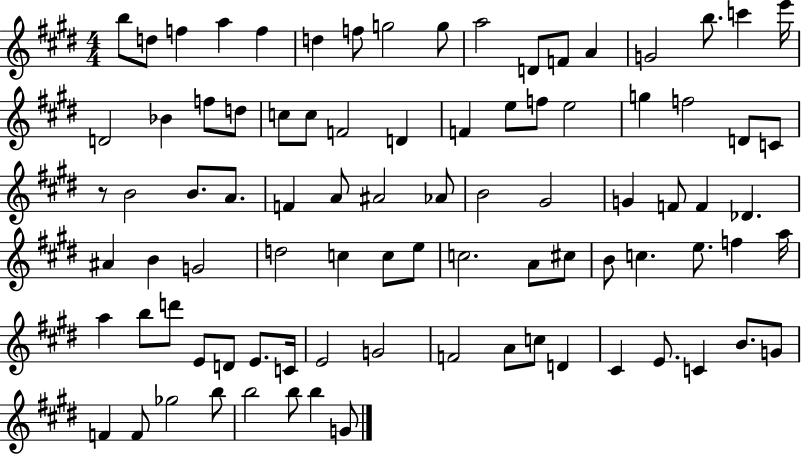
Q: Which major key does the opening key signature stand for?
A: E major